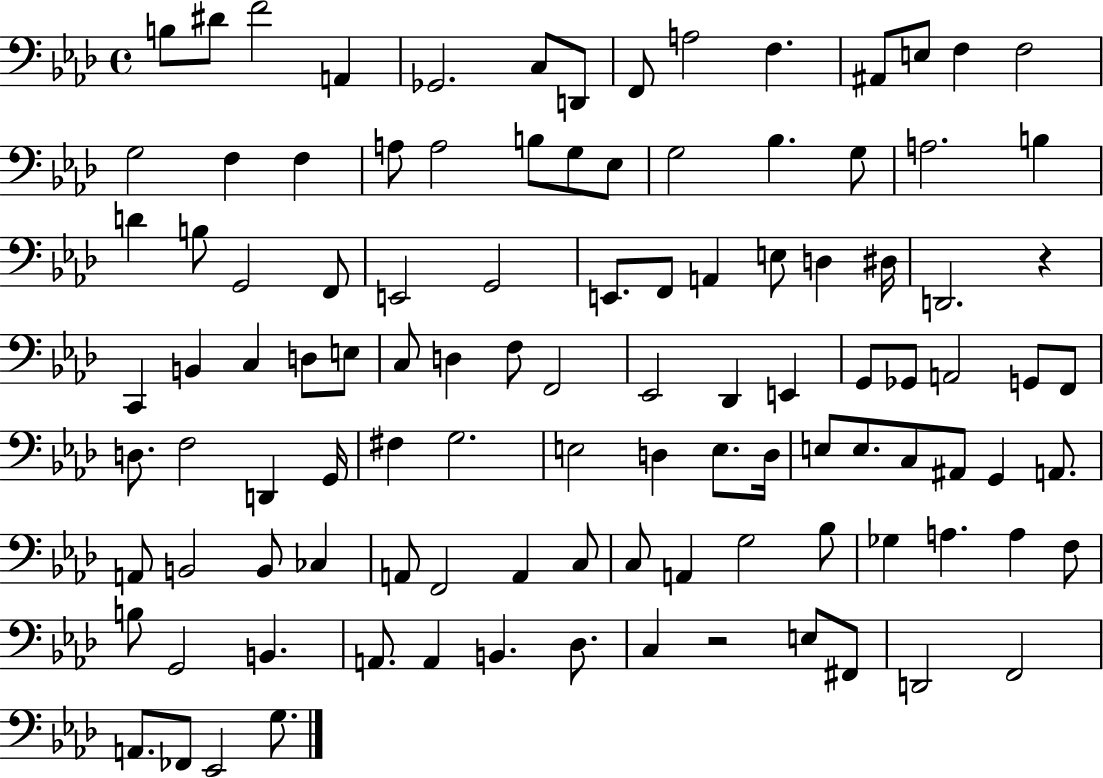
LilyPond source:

{
  \clef bass
  \time 4/4
  \defaultTimeSignature
  \key aes \major
  b8 dis'8 f'2 a,4 | ges,2. c8 d,8 | f,8 a2 f4. | ais,8 e8 f4 f2 | \break g2 f4 f4 | a8 a2 b8 g8 ees8 | g2 bes4. g8 | a2. b4 | \break d'4 b8 g,2 f,8 | e,2 g,2 | e,8. f,8 a,4 e8 d4 dis16 | d,2. r4 | \break c,4 b,4 c4 d8 e8 | c8 d4 f8 f,2 | ees,2 des,4 e,4 | g,8 ges,8 a,2 g,8 f,8 | \break d8. f2 d,4 g,16 | fis4 g2. | e2 d4 e8. d16 | e8 e8. c8 ais,8 g,4 a,8. | \break a,8 b,2 b,8 ces4 | a,8 f,2 a,4 c8 | c8 a,4 g2 bes8 | ges4 a4. a4 f8 | \break b8 g,2 b,4. | a,8. a,4 b,4. des8. | c4 r2 e8 fis,8 | d,2 f,2 | \break a,8. fes,8 ees,2 g8. | \bar "|."
}